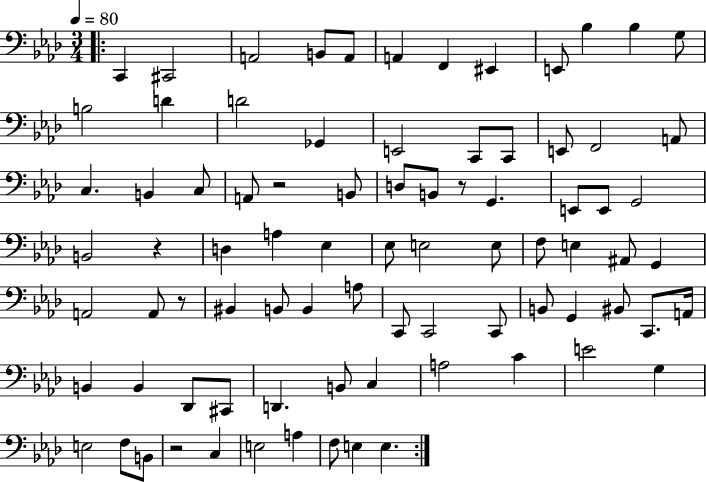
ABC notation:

X:1
T:
M:3/4
L:1/8
Q:1/4=80
K:Ab clef=bass
|: C,,2 ^C,,4 | =A,,4 =B,, =A,, | =A,,2 F,,2 ^E,,2 | =E,, B,2 B,2 G, |
=B,4 =D2 | =D4 _G,,2 | =E,,4 C,, C,, | =E,, F,,4 =A,, |
C,3 =B,,2 C, | =A,, z4 =B,, | =D, =B,, z G,,3 | =E,, =E,, G,,4 |
=B,,4 z2 | =D,2 =A,2 E,2 | E, =E,4 =E, | F, =E,2 ^A,, G,,2 |
=A,,4 =A,, z | ^B,,2 =B,, =B,,2 =A, | C,, C,,4 C,, | =B,, G,,2 ^B,, C,,3/2 =A,,/2 |
=B,,2 =B,,2 D,, ^C,, | =D,,3 =B,, C,2 | =A,4 C2 | =E4 G,2 |
=E,4 F, =B,, | z4 C,2 | =E,4 =A,2 | F, =E,2 =E,3 :|